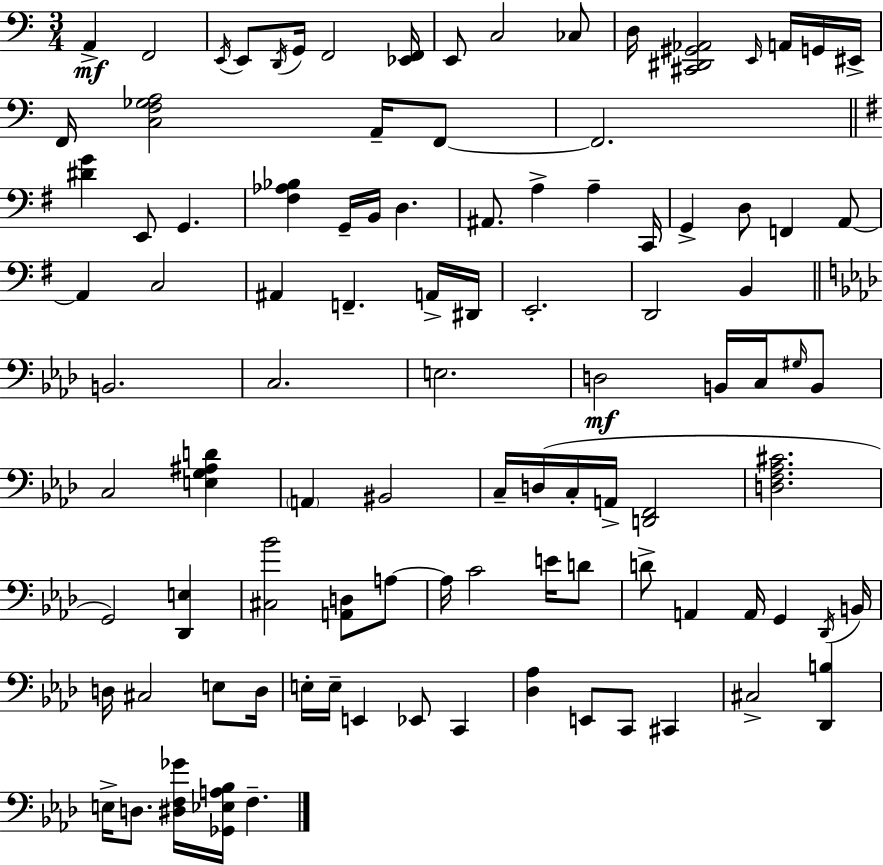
{
  \clef bass
  \numericTimeSignature
  \time 3/4
  \key a \minor
  a,4->\mf f,2 | \acciaccatura { e,16 } e,8 \acciaccatura { d,16 } g,16 f,2 <ees, f,>16 | e,8 c2 ces8 | d16 <cis, dis, gis, aes,>2 \grace { e,16 } a,16 g,16 eis,16-> | \break f,16 <c f ges a>2 a,16-- f,8~ | f,2. | \bar "||" \break \key e \minor <dis' g'>4 e,8 g,4. | <fis aes bes>4 g,16-- b,16 d4. | ais,8. a4-> a4-- c,16 | g,4-> d8 f,4 a,8~ | \break a,4 c2 | ais,4 f,4.-- a,16-> dis,16 | e,2.-. | d,2 b,4 | \break \bar "||" \break \key aes \major b,2. | c2. | e2. | d2\mf b,16 c16 \grace { gis16 } b,8 | \break c2 <e g ais d'>4 | \parenthesize a,4 bis,2 | c16-- d16( c16-. a,16-> <d, f,>2 | <d f aes cis'>2. | \break g,2) <des, e>4 | <cis bes'>2 <a, d>8 a8~ | a16 c'2 e'16 d'8 | d'8-> a,4 a,16 g,4 \acciaccatura { des,16 } b,16 | \break d16 cis2 e8 d16 | e16-. e16-- e,4 ees,8 c,4 | <des aes>4 e,8 c,8 cis,4 | cis2-> <des, b>4 | \break e16-> d8. <dis f ges'>16 <ges, ees a bes>16 f4.-- | \bar "|."
}